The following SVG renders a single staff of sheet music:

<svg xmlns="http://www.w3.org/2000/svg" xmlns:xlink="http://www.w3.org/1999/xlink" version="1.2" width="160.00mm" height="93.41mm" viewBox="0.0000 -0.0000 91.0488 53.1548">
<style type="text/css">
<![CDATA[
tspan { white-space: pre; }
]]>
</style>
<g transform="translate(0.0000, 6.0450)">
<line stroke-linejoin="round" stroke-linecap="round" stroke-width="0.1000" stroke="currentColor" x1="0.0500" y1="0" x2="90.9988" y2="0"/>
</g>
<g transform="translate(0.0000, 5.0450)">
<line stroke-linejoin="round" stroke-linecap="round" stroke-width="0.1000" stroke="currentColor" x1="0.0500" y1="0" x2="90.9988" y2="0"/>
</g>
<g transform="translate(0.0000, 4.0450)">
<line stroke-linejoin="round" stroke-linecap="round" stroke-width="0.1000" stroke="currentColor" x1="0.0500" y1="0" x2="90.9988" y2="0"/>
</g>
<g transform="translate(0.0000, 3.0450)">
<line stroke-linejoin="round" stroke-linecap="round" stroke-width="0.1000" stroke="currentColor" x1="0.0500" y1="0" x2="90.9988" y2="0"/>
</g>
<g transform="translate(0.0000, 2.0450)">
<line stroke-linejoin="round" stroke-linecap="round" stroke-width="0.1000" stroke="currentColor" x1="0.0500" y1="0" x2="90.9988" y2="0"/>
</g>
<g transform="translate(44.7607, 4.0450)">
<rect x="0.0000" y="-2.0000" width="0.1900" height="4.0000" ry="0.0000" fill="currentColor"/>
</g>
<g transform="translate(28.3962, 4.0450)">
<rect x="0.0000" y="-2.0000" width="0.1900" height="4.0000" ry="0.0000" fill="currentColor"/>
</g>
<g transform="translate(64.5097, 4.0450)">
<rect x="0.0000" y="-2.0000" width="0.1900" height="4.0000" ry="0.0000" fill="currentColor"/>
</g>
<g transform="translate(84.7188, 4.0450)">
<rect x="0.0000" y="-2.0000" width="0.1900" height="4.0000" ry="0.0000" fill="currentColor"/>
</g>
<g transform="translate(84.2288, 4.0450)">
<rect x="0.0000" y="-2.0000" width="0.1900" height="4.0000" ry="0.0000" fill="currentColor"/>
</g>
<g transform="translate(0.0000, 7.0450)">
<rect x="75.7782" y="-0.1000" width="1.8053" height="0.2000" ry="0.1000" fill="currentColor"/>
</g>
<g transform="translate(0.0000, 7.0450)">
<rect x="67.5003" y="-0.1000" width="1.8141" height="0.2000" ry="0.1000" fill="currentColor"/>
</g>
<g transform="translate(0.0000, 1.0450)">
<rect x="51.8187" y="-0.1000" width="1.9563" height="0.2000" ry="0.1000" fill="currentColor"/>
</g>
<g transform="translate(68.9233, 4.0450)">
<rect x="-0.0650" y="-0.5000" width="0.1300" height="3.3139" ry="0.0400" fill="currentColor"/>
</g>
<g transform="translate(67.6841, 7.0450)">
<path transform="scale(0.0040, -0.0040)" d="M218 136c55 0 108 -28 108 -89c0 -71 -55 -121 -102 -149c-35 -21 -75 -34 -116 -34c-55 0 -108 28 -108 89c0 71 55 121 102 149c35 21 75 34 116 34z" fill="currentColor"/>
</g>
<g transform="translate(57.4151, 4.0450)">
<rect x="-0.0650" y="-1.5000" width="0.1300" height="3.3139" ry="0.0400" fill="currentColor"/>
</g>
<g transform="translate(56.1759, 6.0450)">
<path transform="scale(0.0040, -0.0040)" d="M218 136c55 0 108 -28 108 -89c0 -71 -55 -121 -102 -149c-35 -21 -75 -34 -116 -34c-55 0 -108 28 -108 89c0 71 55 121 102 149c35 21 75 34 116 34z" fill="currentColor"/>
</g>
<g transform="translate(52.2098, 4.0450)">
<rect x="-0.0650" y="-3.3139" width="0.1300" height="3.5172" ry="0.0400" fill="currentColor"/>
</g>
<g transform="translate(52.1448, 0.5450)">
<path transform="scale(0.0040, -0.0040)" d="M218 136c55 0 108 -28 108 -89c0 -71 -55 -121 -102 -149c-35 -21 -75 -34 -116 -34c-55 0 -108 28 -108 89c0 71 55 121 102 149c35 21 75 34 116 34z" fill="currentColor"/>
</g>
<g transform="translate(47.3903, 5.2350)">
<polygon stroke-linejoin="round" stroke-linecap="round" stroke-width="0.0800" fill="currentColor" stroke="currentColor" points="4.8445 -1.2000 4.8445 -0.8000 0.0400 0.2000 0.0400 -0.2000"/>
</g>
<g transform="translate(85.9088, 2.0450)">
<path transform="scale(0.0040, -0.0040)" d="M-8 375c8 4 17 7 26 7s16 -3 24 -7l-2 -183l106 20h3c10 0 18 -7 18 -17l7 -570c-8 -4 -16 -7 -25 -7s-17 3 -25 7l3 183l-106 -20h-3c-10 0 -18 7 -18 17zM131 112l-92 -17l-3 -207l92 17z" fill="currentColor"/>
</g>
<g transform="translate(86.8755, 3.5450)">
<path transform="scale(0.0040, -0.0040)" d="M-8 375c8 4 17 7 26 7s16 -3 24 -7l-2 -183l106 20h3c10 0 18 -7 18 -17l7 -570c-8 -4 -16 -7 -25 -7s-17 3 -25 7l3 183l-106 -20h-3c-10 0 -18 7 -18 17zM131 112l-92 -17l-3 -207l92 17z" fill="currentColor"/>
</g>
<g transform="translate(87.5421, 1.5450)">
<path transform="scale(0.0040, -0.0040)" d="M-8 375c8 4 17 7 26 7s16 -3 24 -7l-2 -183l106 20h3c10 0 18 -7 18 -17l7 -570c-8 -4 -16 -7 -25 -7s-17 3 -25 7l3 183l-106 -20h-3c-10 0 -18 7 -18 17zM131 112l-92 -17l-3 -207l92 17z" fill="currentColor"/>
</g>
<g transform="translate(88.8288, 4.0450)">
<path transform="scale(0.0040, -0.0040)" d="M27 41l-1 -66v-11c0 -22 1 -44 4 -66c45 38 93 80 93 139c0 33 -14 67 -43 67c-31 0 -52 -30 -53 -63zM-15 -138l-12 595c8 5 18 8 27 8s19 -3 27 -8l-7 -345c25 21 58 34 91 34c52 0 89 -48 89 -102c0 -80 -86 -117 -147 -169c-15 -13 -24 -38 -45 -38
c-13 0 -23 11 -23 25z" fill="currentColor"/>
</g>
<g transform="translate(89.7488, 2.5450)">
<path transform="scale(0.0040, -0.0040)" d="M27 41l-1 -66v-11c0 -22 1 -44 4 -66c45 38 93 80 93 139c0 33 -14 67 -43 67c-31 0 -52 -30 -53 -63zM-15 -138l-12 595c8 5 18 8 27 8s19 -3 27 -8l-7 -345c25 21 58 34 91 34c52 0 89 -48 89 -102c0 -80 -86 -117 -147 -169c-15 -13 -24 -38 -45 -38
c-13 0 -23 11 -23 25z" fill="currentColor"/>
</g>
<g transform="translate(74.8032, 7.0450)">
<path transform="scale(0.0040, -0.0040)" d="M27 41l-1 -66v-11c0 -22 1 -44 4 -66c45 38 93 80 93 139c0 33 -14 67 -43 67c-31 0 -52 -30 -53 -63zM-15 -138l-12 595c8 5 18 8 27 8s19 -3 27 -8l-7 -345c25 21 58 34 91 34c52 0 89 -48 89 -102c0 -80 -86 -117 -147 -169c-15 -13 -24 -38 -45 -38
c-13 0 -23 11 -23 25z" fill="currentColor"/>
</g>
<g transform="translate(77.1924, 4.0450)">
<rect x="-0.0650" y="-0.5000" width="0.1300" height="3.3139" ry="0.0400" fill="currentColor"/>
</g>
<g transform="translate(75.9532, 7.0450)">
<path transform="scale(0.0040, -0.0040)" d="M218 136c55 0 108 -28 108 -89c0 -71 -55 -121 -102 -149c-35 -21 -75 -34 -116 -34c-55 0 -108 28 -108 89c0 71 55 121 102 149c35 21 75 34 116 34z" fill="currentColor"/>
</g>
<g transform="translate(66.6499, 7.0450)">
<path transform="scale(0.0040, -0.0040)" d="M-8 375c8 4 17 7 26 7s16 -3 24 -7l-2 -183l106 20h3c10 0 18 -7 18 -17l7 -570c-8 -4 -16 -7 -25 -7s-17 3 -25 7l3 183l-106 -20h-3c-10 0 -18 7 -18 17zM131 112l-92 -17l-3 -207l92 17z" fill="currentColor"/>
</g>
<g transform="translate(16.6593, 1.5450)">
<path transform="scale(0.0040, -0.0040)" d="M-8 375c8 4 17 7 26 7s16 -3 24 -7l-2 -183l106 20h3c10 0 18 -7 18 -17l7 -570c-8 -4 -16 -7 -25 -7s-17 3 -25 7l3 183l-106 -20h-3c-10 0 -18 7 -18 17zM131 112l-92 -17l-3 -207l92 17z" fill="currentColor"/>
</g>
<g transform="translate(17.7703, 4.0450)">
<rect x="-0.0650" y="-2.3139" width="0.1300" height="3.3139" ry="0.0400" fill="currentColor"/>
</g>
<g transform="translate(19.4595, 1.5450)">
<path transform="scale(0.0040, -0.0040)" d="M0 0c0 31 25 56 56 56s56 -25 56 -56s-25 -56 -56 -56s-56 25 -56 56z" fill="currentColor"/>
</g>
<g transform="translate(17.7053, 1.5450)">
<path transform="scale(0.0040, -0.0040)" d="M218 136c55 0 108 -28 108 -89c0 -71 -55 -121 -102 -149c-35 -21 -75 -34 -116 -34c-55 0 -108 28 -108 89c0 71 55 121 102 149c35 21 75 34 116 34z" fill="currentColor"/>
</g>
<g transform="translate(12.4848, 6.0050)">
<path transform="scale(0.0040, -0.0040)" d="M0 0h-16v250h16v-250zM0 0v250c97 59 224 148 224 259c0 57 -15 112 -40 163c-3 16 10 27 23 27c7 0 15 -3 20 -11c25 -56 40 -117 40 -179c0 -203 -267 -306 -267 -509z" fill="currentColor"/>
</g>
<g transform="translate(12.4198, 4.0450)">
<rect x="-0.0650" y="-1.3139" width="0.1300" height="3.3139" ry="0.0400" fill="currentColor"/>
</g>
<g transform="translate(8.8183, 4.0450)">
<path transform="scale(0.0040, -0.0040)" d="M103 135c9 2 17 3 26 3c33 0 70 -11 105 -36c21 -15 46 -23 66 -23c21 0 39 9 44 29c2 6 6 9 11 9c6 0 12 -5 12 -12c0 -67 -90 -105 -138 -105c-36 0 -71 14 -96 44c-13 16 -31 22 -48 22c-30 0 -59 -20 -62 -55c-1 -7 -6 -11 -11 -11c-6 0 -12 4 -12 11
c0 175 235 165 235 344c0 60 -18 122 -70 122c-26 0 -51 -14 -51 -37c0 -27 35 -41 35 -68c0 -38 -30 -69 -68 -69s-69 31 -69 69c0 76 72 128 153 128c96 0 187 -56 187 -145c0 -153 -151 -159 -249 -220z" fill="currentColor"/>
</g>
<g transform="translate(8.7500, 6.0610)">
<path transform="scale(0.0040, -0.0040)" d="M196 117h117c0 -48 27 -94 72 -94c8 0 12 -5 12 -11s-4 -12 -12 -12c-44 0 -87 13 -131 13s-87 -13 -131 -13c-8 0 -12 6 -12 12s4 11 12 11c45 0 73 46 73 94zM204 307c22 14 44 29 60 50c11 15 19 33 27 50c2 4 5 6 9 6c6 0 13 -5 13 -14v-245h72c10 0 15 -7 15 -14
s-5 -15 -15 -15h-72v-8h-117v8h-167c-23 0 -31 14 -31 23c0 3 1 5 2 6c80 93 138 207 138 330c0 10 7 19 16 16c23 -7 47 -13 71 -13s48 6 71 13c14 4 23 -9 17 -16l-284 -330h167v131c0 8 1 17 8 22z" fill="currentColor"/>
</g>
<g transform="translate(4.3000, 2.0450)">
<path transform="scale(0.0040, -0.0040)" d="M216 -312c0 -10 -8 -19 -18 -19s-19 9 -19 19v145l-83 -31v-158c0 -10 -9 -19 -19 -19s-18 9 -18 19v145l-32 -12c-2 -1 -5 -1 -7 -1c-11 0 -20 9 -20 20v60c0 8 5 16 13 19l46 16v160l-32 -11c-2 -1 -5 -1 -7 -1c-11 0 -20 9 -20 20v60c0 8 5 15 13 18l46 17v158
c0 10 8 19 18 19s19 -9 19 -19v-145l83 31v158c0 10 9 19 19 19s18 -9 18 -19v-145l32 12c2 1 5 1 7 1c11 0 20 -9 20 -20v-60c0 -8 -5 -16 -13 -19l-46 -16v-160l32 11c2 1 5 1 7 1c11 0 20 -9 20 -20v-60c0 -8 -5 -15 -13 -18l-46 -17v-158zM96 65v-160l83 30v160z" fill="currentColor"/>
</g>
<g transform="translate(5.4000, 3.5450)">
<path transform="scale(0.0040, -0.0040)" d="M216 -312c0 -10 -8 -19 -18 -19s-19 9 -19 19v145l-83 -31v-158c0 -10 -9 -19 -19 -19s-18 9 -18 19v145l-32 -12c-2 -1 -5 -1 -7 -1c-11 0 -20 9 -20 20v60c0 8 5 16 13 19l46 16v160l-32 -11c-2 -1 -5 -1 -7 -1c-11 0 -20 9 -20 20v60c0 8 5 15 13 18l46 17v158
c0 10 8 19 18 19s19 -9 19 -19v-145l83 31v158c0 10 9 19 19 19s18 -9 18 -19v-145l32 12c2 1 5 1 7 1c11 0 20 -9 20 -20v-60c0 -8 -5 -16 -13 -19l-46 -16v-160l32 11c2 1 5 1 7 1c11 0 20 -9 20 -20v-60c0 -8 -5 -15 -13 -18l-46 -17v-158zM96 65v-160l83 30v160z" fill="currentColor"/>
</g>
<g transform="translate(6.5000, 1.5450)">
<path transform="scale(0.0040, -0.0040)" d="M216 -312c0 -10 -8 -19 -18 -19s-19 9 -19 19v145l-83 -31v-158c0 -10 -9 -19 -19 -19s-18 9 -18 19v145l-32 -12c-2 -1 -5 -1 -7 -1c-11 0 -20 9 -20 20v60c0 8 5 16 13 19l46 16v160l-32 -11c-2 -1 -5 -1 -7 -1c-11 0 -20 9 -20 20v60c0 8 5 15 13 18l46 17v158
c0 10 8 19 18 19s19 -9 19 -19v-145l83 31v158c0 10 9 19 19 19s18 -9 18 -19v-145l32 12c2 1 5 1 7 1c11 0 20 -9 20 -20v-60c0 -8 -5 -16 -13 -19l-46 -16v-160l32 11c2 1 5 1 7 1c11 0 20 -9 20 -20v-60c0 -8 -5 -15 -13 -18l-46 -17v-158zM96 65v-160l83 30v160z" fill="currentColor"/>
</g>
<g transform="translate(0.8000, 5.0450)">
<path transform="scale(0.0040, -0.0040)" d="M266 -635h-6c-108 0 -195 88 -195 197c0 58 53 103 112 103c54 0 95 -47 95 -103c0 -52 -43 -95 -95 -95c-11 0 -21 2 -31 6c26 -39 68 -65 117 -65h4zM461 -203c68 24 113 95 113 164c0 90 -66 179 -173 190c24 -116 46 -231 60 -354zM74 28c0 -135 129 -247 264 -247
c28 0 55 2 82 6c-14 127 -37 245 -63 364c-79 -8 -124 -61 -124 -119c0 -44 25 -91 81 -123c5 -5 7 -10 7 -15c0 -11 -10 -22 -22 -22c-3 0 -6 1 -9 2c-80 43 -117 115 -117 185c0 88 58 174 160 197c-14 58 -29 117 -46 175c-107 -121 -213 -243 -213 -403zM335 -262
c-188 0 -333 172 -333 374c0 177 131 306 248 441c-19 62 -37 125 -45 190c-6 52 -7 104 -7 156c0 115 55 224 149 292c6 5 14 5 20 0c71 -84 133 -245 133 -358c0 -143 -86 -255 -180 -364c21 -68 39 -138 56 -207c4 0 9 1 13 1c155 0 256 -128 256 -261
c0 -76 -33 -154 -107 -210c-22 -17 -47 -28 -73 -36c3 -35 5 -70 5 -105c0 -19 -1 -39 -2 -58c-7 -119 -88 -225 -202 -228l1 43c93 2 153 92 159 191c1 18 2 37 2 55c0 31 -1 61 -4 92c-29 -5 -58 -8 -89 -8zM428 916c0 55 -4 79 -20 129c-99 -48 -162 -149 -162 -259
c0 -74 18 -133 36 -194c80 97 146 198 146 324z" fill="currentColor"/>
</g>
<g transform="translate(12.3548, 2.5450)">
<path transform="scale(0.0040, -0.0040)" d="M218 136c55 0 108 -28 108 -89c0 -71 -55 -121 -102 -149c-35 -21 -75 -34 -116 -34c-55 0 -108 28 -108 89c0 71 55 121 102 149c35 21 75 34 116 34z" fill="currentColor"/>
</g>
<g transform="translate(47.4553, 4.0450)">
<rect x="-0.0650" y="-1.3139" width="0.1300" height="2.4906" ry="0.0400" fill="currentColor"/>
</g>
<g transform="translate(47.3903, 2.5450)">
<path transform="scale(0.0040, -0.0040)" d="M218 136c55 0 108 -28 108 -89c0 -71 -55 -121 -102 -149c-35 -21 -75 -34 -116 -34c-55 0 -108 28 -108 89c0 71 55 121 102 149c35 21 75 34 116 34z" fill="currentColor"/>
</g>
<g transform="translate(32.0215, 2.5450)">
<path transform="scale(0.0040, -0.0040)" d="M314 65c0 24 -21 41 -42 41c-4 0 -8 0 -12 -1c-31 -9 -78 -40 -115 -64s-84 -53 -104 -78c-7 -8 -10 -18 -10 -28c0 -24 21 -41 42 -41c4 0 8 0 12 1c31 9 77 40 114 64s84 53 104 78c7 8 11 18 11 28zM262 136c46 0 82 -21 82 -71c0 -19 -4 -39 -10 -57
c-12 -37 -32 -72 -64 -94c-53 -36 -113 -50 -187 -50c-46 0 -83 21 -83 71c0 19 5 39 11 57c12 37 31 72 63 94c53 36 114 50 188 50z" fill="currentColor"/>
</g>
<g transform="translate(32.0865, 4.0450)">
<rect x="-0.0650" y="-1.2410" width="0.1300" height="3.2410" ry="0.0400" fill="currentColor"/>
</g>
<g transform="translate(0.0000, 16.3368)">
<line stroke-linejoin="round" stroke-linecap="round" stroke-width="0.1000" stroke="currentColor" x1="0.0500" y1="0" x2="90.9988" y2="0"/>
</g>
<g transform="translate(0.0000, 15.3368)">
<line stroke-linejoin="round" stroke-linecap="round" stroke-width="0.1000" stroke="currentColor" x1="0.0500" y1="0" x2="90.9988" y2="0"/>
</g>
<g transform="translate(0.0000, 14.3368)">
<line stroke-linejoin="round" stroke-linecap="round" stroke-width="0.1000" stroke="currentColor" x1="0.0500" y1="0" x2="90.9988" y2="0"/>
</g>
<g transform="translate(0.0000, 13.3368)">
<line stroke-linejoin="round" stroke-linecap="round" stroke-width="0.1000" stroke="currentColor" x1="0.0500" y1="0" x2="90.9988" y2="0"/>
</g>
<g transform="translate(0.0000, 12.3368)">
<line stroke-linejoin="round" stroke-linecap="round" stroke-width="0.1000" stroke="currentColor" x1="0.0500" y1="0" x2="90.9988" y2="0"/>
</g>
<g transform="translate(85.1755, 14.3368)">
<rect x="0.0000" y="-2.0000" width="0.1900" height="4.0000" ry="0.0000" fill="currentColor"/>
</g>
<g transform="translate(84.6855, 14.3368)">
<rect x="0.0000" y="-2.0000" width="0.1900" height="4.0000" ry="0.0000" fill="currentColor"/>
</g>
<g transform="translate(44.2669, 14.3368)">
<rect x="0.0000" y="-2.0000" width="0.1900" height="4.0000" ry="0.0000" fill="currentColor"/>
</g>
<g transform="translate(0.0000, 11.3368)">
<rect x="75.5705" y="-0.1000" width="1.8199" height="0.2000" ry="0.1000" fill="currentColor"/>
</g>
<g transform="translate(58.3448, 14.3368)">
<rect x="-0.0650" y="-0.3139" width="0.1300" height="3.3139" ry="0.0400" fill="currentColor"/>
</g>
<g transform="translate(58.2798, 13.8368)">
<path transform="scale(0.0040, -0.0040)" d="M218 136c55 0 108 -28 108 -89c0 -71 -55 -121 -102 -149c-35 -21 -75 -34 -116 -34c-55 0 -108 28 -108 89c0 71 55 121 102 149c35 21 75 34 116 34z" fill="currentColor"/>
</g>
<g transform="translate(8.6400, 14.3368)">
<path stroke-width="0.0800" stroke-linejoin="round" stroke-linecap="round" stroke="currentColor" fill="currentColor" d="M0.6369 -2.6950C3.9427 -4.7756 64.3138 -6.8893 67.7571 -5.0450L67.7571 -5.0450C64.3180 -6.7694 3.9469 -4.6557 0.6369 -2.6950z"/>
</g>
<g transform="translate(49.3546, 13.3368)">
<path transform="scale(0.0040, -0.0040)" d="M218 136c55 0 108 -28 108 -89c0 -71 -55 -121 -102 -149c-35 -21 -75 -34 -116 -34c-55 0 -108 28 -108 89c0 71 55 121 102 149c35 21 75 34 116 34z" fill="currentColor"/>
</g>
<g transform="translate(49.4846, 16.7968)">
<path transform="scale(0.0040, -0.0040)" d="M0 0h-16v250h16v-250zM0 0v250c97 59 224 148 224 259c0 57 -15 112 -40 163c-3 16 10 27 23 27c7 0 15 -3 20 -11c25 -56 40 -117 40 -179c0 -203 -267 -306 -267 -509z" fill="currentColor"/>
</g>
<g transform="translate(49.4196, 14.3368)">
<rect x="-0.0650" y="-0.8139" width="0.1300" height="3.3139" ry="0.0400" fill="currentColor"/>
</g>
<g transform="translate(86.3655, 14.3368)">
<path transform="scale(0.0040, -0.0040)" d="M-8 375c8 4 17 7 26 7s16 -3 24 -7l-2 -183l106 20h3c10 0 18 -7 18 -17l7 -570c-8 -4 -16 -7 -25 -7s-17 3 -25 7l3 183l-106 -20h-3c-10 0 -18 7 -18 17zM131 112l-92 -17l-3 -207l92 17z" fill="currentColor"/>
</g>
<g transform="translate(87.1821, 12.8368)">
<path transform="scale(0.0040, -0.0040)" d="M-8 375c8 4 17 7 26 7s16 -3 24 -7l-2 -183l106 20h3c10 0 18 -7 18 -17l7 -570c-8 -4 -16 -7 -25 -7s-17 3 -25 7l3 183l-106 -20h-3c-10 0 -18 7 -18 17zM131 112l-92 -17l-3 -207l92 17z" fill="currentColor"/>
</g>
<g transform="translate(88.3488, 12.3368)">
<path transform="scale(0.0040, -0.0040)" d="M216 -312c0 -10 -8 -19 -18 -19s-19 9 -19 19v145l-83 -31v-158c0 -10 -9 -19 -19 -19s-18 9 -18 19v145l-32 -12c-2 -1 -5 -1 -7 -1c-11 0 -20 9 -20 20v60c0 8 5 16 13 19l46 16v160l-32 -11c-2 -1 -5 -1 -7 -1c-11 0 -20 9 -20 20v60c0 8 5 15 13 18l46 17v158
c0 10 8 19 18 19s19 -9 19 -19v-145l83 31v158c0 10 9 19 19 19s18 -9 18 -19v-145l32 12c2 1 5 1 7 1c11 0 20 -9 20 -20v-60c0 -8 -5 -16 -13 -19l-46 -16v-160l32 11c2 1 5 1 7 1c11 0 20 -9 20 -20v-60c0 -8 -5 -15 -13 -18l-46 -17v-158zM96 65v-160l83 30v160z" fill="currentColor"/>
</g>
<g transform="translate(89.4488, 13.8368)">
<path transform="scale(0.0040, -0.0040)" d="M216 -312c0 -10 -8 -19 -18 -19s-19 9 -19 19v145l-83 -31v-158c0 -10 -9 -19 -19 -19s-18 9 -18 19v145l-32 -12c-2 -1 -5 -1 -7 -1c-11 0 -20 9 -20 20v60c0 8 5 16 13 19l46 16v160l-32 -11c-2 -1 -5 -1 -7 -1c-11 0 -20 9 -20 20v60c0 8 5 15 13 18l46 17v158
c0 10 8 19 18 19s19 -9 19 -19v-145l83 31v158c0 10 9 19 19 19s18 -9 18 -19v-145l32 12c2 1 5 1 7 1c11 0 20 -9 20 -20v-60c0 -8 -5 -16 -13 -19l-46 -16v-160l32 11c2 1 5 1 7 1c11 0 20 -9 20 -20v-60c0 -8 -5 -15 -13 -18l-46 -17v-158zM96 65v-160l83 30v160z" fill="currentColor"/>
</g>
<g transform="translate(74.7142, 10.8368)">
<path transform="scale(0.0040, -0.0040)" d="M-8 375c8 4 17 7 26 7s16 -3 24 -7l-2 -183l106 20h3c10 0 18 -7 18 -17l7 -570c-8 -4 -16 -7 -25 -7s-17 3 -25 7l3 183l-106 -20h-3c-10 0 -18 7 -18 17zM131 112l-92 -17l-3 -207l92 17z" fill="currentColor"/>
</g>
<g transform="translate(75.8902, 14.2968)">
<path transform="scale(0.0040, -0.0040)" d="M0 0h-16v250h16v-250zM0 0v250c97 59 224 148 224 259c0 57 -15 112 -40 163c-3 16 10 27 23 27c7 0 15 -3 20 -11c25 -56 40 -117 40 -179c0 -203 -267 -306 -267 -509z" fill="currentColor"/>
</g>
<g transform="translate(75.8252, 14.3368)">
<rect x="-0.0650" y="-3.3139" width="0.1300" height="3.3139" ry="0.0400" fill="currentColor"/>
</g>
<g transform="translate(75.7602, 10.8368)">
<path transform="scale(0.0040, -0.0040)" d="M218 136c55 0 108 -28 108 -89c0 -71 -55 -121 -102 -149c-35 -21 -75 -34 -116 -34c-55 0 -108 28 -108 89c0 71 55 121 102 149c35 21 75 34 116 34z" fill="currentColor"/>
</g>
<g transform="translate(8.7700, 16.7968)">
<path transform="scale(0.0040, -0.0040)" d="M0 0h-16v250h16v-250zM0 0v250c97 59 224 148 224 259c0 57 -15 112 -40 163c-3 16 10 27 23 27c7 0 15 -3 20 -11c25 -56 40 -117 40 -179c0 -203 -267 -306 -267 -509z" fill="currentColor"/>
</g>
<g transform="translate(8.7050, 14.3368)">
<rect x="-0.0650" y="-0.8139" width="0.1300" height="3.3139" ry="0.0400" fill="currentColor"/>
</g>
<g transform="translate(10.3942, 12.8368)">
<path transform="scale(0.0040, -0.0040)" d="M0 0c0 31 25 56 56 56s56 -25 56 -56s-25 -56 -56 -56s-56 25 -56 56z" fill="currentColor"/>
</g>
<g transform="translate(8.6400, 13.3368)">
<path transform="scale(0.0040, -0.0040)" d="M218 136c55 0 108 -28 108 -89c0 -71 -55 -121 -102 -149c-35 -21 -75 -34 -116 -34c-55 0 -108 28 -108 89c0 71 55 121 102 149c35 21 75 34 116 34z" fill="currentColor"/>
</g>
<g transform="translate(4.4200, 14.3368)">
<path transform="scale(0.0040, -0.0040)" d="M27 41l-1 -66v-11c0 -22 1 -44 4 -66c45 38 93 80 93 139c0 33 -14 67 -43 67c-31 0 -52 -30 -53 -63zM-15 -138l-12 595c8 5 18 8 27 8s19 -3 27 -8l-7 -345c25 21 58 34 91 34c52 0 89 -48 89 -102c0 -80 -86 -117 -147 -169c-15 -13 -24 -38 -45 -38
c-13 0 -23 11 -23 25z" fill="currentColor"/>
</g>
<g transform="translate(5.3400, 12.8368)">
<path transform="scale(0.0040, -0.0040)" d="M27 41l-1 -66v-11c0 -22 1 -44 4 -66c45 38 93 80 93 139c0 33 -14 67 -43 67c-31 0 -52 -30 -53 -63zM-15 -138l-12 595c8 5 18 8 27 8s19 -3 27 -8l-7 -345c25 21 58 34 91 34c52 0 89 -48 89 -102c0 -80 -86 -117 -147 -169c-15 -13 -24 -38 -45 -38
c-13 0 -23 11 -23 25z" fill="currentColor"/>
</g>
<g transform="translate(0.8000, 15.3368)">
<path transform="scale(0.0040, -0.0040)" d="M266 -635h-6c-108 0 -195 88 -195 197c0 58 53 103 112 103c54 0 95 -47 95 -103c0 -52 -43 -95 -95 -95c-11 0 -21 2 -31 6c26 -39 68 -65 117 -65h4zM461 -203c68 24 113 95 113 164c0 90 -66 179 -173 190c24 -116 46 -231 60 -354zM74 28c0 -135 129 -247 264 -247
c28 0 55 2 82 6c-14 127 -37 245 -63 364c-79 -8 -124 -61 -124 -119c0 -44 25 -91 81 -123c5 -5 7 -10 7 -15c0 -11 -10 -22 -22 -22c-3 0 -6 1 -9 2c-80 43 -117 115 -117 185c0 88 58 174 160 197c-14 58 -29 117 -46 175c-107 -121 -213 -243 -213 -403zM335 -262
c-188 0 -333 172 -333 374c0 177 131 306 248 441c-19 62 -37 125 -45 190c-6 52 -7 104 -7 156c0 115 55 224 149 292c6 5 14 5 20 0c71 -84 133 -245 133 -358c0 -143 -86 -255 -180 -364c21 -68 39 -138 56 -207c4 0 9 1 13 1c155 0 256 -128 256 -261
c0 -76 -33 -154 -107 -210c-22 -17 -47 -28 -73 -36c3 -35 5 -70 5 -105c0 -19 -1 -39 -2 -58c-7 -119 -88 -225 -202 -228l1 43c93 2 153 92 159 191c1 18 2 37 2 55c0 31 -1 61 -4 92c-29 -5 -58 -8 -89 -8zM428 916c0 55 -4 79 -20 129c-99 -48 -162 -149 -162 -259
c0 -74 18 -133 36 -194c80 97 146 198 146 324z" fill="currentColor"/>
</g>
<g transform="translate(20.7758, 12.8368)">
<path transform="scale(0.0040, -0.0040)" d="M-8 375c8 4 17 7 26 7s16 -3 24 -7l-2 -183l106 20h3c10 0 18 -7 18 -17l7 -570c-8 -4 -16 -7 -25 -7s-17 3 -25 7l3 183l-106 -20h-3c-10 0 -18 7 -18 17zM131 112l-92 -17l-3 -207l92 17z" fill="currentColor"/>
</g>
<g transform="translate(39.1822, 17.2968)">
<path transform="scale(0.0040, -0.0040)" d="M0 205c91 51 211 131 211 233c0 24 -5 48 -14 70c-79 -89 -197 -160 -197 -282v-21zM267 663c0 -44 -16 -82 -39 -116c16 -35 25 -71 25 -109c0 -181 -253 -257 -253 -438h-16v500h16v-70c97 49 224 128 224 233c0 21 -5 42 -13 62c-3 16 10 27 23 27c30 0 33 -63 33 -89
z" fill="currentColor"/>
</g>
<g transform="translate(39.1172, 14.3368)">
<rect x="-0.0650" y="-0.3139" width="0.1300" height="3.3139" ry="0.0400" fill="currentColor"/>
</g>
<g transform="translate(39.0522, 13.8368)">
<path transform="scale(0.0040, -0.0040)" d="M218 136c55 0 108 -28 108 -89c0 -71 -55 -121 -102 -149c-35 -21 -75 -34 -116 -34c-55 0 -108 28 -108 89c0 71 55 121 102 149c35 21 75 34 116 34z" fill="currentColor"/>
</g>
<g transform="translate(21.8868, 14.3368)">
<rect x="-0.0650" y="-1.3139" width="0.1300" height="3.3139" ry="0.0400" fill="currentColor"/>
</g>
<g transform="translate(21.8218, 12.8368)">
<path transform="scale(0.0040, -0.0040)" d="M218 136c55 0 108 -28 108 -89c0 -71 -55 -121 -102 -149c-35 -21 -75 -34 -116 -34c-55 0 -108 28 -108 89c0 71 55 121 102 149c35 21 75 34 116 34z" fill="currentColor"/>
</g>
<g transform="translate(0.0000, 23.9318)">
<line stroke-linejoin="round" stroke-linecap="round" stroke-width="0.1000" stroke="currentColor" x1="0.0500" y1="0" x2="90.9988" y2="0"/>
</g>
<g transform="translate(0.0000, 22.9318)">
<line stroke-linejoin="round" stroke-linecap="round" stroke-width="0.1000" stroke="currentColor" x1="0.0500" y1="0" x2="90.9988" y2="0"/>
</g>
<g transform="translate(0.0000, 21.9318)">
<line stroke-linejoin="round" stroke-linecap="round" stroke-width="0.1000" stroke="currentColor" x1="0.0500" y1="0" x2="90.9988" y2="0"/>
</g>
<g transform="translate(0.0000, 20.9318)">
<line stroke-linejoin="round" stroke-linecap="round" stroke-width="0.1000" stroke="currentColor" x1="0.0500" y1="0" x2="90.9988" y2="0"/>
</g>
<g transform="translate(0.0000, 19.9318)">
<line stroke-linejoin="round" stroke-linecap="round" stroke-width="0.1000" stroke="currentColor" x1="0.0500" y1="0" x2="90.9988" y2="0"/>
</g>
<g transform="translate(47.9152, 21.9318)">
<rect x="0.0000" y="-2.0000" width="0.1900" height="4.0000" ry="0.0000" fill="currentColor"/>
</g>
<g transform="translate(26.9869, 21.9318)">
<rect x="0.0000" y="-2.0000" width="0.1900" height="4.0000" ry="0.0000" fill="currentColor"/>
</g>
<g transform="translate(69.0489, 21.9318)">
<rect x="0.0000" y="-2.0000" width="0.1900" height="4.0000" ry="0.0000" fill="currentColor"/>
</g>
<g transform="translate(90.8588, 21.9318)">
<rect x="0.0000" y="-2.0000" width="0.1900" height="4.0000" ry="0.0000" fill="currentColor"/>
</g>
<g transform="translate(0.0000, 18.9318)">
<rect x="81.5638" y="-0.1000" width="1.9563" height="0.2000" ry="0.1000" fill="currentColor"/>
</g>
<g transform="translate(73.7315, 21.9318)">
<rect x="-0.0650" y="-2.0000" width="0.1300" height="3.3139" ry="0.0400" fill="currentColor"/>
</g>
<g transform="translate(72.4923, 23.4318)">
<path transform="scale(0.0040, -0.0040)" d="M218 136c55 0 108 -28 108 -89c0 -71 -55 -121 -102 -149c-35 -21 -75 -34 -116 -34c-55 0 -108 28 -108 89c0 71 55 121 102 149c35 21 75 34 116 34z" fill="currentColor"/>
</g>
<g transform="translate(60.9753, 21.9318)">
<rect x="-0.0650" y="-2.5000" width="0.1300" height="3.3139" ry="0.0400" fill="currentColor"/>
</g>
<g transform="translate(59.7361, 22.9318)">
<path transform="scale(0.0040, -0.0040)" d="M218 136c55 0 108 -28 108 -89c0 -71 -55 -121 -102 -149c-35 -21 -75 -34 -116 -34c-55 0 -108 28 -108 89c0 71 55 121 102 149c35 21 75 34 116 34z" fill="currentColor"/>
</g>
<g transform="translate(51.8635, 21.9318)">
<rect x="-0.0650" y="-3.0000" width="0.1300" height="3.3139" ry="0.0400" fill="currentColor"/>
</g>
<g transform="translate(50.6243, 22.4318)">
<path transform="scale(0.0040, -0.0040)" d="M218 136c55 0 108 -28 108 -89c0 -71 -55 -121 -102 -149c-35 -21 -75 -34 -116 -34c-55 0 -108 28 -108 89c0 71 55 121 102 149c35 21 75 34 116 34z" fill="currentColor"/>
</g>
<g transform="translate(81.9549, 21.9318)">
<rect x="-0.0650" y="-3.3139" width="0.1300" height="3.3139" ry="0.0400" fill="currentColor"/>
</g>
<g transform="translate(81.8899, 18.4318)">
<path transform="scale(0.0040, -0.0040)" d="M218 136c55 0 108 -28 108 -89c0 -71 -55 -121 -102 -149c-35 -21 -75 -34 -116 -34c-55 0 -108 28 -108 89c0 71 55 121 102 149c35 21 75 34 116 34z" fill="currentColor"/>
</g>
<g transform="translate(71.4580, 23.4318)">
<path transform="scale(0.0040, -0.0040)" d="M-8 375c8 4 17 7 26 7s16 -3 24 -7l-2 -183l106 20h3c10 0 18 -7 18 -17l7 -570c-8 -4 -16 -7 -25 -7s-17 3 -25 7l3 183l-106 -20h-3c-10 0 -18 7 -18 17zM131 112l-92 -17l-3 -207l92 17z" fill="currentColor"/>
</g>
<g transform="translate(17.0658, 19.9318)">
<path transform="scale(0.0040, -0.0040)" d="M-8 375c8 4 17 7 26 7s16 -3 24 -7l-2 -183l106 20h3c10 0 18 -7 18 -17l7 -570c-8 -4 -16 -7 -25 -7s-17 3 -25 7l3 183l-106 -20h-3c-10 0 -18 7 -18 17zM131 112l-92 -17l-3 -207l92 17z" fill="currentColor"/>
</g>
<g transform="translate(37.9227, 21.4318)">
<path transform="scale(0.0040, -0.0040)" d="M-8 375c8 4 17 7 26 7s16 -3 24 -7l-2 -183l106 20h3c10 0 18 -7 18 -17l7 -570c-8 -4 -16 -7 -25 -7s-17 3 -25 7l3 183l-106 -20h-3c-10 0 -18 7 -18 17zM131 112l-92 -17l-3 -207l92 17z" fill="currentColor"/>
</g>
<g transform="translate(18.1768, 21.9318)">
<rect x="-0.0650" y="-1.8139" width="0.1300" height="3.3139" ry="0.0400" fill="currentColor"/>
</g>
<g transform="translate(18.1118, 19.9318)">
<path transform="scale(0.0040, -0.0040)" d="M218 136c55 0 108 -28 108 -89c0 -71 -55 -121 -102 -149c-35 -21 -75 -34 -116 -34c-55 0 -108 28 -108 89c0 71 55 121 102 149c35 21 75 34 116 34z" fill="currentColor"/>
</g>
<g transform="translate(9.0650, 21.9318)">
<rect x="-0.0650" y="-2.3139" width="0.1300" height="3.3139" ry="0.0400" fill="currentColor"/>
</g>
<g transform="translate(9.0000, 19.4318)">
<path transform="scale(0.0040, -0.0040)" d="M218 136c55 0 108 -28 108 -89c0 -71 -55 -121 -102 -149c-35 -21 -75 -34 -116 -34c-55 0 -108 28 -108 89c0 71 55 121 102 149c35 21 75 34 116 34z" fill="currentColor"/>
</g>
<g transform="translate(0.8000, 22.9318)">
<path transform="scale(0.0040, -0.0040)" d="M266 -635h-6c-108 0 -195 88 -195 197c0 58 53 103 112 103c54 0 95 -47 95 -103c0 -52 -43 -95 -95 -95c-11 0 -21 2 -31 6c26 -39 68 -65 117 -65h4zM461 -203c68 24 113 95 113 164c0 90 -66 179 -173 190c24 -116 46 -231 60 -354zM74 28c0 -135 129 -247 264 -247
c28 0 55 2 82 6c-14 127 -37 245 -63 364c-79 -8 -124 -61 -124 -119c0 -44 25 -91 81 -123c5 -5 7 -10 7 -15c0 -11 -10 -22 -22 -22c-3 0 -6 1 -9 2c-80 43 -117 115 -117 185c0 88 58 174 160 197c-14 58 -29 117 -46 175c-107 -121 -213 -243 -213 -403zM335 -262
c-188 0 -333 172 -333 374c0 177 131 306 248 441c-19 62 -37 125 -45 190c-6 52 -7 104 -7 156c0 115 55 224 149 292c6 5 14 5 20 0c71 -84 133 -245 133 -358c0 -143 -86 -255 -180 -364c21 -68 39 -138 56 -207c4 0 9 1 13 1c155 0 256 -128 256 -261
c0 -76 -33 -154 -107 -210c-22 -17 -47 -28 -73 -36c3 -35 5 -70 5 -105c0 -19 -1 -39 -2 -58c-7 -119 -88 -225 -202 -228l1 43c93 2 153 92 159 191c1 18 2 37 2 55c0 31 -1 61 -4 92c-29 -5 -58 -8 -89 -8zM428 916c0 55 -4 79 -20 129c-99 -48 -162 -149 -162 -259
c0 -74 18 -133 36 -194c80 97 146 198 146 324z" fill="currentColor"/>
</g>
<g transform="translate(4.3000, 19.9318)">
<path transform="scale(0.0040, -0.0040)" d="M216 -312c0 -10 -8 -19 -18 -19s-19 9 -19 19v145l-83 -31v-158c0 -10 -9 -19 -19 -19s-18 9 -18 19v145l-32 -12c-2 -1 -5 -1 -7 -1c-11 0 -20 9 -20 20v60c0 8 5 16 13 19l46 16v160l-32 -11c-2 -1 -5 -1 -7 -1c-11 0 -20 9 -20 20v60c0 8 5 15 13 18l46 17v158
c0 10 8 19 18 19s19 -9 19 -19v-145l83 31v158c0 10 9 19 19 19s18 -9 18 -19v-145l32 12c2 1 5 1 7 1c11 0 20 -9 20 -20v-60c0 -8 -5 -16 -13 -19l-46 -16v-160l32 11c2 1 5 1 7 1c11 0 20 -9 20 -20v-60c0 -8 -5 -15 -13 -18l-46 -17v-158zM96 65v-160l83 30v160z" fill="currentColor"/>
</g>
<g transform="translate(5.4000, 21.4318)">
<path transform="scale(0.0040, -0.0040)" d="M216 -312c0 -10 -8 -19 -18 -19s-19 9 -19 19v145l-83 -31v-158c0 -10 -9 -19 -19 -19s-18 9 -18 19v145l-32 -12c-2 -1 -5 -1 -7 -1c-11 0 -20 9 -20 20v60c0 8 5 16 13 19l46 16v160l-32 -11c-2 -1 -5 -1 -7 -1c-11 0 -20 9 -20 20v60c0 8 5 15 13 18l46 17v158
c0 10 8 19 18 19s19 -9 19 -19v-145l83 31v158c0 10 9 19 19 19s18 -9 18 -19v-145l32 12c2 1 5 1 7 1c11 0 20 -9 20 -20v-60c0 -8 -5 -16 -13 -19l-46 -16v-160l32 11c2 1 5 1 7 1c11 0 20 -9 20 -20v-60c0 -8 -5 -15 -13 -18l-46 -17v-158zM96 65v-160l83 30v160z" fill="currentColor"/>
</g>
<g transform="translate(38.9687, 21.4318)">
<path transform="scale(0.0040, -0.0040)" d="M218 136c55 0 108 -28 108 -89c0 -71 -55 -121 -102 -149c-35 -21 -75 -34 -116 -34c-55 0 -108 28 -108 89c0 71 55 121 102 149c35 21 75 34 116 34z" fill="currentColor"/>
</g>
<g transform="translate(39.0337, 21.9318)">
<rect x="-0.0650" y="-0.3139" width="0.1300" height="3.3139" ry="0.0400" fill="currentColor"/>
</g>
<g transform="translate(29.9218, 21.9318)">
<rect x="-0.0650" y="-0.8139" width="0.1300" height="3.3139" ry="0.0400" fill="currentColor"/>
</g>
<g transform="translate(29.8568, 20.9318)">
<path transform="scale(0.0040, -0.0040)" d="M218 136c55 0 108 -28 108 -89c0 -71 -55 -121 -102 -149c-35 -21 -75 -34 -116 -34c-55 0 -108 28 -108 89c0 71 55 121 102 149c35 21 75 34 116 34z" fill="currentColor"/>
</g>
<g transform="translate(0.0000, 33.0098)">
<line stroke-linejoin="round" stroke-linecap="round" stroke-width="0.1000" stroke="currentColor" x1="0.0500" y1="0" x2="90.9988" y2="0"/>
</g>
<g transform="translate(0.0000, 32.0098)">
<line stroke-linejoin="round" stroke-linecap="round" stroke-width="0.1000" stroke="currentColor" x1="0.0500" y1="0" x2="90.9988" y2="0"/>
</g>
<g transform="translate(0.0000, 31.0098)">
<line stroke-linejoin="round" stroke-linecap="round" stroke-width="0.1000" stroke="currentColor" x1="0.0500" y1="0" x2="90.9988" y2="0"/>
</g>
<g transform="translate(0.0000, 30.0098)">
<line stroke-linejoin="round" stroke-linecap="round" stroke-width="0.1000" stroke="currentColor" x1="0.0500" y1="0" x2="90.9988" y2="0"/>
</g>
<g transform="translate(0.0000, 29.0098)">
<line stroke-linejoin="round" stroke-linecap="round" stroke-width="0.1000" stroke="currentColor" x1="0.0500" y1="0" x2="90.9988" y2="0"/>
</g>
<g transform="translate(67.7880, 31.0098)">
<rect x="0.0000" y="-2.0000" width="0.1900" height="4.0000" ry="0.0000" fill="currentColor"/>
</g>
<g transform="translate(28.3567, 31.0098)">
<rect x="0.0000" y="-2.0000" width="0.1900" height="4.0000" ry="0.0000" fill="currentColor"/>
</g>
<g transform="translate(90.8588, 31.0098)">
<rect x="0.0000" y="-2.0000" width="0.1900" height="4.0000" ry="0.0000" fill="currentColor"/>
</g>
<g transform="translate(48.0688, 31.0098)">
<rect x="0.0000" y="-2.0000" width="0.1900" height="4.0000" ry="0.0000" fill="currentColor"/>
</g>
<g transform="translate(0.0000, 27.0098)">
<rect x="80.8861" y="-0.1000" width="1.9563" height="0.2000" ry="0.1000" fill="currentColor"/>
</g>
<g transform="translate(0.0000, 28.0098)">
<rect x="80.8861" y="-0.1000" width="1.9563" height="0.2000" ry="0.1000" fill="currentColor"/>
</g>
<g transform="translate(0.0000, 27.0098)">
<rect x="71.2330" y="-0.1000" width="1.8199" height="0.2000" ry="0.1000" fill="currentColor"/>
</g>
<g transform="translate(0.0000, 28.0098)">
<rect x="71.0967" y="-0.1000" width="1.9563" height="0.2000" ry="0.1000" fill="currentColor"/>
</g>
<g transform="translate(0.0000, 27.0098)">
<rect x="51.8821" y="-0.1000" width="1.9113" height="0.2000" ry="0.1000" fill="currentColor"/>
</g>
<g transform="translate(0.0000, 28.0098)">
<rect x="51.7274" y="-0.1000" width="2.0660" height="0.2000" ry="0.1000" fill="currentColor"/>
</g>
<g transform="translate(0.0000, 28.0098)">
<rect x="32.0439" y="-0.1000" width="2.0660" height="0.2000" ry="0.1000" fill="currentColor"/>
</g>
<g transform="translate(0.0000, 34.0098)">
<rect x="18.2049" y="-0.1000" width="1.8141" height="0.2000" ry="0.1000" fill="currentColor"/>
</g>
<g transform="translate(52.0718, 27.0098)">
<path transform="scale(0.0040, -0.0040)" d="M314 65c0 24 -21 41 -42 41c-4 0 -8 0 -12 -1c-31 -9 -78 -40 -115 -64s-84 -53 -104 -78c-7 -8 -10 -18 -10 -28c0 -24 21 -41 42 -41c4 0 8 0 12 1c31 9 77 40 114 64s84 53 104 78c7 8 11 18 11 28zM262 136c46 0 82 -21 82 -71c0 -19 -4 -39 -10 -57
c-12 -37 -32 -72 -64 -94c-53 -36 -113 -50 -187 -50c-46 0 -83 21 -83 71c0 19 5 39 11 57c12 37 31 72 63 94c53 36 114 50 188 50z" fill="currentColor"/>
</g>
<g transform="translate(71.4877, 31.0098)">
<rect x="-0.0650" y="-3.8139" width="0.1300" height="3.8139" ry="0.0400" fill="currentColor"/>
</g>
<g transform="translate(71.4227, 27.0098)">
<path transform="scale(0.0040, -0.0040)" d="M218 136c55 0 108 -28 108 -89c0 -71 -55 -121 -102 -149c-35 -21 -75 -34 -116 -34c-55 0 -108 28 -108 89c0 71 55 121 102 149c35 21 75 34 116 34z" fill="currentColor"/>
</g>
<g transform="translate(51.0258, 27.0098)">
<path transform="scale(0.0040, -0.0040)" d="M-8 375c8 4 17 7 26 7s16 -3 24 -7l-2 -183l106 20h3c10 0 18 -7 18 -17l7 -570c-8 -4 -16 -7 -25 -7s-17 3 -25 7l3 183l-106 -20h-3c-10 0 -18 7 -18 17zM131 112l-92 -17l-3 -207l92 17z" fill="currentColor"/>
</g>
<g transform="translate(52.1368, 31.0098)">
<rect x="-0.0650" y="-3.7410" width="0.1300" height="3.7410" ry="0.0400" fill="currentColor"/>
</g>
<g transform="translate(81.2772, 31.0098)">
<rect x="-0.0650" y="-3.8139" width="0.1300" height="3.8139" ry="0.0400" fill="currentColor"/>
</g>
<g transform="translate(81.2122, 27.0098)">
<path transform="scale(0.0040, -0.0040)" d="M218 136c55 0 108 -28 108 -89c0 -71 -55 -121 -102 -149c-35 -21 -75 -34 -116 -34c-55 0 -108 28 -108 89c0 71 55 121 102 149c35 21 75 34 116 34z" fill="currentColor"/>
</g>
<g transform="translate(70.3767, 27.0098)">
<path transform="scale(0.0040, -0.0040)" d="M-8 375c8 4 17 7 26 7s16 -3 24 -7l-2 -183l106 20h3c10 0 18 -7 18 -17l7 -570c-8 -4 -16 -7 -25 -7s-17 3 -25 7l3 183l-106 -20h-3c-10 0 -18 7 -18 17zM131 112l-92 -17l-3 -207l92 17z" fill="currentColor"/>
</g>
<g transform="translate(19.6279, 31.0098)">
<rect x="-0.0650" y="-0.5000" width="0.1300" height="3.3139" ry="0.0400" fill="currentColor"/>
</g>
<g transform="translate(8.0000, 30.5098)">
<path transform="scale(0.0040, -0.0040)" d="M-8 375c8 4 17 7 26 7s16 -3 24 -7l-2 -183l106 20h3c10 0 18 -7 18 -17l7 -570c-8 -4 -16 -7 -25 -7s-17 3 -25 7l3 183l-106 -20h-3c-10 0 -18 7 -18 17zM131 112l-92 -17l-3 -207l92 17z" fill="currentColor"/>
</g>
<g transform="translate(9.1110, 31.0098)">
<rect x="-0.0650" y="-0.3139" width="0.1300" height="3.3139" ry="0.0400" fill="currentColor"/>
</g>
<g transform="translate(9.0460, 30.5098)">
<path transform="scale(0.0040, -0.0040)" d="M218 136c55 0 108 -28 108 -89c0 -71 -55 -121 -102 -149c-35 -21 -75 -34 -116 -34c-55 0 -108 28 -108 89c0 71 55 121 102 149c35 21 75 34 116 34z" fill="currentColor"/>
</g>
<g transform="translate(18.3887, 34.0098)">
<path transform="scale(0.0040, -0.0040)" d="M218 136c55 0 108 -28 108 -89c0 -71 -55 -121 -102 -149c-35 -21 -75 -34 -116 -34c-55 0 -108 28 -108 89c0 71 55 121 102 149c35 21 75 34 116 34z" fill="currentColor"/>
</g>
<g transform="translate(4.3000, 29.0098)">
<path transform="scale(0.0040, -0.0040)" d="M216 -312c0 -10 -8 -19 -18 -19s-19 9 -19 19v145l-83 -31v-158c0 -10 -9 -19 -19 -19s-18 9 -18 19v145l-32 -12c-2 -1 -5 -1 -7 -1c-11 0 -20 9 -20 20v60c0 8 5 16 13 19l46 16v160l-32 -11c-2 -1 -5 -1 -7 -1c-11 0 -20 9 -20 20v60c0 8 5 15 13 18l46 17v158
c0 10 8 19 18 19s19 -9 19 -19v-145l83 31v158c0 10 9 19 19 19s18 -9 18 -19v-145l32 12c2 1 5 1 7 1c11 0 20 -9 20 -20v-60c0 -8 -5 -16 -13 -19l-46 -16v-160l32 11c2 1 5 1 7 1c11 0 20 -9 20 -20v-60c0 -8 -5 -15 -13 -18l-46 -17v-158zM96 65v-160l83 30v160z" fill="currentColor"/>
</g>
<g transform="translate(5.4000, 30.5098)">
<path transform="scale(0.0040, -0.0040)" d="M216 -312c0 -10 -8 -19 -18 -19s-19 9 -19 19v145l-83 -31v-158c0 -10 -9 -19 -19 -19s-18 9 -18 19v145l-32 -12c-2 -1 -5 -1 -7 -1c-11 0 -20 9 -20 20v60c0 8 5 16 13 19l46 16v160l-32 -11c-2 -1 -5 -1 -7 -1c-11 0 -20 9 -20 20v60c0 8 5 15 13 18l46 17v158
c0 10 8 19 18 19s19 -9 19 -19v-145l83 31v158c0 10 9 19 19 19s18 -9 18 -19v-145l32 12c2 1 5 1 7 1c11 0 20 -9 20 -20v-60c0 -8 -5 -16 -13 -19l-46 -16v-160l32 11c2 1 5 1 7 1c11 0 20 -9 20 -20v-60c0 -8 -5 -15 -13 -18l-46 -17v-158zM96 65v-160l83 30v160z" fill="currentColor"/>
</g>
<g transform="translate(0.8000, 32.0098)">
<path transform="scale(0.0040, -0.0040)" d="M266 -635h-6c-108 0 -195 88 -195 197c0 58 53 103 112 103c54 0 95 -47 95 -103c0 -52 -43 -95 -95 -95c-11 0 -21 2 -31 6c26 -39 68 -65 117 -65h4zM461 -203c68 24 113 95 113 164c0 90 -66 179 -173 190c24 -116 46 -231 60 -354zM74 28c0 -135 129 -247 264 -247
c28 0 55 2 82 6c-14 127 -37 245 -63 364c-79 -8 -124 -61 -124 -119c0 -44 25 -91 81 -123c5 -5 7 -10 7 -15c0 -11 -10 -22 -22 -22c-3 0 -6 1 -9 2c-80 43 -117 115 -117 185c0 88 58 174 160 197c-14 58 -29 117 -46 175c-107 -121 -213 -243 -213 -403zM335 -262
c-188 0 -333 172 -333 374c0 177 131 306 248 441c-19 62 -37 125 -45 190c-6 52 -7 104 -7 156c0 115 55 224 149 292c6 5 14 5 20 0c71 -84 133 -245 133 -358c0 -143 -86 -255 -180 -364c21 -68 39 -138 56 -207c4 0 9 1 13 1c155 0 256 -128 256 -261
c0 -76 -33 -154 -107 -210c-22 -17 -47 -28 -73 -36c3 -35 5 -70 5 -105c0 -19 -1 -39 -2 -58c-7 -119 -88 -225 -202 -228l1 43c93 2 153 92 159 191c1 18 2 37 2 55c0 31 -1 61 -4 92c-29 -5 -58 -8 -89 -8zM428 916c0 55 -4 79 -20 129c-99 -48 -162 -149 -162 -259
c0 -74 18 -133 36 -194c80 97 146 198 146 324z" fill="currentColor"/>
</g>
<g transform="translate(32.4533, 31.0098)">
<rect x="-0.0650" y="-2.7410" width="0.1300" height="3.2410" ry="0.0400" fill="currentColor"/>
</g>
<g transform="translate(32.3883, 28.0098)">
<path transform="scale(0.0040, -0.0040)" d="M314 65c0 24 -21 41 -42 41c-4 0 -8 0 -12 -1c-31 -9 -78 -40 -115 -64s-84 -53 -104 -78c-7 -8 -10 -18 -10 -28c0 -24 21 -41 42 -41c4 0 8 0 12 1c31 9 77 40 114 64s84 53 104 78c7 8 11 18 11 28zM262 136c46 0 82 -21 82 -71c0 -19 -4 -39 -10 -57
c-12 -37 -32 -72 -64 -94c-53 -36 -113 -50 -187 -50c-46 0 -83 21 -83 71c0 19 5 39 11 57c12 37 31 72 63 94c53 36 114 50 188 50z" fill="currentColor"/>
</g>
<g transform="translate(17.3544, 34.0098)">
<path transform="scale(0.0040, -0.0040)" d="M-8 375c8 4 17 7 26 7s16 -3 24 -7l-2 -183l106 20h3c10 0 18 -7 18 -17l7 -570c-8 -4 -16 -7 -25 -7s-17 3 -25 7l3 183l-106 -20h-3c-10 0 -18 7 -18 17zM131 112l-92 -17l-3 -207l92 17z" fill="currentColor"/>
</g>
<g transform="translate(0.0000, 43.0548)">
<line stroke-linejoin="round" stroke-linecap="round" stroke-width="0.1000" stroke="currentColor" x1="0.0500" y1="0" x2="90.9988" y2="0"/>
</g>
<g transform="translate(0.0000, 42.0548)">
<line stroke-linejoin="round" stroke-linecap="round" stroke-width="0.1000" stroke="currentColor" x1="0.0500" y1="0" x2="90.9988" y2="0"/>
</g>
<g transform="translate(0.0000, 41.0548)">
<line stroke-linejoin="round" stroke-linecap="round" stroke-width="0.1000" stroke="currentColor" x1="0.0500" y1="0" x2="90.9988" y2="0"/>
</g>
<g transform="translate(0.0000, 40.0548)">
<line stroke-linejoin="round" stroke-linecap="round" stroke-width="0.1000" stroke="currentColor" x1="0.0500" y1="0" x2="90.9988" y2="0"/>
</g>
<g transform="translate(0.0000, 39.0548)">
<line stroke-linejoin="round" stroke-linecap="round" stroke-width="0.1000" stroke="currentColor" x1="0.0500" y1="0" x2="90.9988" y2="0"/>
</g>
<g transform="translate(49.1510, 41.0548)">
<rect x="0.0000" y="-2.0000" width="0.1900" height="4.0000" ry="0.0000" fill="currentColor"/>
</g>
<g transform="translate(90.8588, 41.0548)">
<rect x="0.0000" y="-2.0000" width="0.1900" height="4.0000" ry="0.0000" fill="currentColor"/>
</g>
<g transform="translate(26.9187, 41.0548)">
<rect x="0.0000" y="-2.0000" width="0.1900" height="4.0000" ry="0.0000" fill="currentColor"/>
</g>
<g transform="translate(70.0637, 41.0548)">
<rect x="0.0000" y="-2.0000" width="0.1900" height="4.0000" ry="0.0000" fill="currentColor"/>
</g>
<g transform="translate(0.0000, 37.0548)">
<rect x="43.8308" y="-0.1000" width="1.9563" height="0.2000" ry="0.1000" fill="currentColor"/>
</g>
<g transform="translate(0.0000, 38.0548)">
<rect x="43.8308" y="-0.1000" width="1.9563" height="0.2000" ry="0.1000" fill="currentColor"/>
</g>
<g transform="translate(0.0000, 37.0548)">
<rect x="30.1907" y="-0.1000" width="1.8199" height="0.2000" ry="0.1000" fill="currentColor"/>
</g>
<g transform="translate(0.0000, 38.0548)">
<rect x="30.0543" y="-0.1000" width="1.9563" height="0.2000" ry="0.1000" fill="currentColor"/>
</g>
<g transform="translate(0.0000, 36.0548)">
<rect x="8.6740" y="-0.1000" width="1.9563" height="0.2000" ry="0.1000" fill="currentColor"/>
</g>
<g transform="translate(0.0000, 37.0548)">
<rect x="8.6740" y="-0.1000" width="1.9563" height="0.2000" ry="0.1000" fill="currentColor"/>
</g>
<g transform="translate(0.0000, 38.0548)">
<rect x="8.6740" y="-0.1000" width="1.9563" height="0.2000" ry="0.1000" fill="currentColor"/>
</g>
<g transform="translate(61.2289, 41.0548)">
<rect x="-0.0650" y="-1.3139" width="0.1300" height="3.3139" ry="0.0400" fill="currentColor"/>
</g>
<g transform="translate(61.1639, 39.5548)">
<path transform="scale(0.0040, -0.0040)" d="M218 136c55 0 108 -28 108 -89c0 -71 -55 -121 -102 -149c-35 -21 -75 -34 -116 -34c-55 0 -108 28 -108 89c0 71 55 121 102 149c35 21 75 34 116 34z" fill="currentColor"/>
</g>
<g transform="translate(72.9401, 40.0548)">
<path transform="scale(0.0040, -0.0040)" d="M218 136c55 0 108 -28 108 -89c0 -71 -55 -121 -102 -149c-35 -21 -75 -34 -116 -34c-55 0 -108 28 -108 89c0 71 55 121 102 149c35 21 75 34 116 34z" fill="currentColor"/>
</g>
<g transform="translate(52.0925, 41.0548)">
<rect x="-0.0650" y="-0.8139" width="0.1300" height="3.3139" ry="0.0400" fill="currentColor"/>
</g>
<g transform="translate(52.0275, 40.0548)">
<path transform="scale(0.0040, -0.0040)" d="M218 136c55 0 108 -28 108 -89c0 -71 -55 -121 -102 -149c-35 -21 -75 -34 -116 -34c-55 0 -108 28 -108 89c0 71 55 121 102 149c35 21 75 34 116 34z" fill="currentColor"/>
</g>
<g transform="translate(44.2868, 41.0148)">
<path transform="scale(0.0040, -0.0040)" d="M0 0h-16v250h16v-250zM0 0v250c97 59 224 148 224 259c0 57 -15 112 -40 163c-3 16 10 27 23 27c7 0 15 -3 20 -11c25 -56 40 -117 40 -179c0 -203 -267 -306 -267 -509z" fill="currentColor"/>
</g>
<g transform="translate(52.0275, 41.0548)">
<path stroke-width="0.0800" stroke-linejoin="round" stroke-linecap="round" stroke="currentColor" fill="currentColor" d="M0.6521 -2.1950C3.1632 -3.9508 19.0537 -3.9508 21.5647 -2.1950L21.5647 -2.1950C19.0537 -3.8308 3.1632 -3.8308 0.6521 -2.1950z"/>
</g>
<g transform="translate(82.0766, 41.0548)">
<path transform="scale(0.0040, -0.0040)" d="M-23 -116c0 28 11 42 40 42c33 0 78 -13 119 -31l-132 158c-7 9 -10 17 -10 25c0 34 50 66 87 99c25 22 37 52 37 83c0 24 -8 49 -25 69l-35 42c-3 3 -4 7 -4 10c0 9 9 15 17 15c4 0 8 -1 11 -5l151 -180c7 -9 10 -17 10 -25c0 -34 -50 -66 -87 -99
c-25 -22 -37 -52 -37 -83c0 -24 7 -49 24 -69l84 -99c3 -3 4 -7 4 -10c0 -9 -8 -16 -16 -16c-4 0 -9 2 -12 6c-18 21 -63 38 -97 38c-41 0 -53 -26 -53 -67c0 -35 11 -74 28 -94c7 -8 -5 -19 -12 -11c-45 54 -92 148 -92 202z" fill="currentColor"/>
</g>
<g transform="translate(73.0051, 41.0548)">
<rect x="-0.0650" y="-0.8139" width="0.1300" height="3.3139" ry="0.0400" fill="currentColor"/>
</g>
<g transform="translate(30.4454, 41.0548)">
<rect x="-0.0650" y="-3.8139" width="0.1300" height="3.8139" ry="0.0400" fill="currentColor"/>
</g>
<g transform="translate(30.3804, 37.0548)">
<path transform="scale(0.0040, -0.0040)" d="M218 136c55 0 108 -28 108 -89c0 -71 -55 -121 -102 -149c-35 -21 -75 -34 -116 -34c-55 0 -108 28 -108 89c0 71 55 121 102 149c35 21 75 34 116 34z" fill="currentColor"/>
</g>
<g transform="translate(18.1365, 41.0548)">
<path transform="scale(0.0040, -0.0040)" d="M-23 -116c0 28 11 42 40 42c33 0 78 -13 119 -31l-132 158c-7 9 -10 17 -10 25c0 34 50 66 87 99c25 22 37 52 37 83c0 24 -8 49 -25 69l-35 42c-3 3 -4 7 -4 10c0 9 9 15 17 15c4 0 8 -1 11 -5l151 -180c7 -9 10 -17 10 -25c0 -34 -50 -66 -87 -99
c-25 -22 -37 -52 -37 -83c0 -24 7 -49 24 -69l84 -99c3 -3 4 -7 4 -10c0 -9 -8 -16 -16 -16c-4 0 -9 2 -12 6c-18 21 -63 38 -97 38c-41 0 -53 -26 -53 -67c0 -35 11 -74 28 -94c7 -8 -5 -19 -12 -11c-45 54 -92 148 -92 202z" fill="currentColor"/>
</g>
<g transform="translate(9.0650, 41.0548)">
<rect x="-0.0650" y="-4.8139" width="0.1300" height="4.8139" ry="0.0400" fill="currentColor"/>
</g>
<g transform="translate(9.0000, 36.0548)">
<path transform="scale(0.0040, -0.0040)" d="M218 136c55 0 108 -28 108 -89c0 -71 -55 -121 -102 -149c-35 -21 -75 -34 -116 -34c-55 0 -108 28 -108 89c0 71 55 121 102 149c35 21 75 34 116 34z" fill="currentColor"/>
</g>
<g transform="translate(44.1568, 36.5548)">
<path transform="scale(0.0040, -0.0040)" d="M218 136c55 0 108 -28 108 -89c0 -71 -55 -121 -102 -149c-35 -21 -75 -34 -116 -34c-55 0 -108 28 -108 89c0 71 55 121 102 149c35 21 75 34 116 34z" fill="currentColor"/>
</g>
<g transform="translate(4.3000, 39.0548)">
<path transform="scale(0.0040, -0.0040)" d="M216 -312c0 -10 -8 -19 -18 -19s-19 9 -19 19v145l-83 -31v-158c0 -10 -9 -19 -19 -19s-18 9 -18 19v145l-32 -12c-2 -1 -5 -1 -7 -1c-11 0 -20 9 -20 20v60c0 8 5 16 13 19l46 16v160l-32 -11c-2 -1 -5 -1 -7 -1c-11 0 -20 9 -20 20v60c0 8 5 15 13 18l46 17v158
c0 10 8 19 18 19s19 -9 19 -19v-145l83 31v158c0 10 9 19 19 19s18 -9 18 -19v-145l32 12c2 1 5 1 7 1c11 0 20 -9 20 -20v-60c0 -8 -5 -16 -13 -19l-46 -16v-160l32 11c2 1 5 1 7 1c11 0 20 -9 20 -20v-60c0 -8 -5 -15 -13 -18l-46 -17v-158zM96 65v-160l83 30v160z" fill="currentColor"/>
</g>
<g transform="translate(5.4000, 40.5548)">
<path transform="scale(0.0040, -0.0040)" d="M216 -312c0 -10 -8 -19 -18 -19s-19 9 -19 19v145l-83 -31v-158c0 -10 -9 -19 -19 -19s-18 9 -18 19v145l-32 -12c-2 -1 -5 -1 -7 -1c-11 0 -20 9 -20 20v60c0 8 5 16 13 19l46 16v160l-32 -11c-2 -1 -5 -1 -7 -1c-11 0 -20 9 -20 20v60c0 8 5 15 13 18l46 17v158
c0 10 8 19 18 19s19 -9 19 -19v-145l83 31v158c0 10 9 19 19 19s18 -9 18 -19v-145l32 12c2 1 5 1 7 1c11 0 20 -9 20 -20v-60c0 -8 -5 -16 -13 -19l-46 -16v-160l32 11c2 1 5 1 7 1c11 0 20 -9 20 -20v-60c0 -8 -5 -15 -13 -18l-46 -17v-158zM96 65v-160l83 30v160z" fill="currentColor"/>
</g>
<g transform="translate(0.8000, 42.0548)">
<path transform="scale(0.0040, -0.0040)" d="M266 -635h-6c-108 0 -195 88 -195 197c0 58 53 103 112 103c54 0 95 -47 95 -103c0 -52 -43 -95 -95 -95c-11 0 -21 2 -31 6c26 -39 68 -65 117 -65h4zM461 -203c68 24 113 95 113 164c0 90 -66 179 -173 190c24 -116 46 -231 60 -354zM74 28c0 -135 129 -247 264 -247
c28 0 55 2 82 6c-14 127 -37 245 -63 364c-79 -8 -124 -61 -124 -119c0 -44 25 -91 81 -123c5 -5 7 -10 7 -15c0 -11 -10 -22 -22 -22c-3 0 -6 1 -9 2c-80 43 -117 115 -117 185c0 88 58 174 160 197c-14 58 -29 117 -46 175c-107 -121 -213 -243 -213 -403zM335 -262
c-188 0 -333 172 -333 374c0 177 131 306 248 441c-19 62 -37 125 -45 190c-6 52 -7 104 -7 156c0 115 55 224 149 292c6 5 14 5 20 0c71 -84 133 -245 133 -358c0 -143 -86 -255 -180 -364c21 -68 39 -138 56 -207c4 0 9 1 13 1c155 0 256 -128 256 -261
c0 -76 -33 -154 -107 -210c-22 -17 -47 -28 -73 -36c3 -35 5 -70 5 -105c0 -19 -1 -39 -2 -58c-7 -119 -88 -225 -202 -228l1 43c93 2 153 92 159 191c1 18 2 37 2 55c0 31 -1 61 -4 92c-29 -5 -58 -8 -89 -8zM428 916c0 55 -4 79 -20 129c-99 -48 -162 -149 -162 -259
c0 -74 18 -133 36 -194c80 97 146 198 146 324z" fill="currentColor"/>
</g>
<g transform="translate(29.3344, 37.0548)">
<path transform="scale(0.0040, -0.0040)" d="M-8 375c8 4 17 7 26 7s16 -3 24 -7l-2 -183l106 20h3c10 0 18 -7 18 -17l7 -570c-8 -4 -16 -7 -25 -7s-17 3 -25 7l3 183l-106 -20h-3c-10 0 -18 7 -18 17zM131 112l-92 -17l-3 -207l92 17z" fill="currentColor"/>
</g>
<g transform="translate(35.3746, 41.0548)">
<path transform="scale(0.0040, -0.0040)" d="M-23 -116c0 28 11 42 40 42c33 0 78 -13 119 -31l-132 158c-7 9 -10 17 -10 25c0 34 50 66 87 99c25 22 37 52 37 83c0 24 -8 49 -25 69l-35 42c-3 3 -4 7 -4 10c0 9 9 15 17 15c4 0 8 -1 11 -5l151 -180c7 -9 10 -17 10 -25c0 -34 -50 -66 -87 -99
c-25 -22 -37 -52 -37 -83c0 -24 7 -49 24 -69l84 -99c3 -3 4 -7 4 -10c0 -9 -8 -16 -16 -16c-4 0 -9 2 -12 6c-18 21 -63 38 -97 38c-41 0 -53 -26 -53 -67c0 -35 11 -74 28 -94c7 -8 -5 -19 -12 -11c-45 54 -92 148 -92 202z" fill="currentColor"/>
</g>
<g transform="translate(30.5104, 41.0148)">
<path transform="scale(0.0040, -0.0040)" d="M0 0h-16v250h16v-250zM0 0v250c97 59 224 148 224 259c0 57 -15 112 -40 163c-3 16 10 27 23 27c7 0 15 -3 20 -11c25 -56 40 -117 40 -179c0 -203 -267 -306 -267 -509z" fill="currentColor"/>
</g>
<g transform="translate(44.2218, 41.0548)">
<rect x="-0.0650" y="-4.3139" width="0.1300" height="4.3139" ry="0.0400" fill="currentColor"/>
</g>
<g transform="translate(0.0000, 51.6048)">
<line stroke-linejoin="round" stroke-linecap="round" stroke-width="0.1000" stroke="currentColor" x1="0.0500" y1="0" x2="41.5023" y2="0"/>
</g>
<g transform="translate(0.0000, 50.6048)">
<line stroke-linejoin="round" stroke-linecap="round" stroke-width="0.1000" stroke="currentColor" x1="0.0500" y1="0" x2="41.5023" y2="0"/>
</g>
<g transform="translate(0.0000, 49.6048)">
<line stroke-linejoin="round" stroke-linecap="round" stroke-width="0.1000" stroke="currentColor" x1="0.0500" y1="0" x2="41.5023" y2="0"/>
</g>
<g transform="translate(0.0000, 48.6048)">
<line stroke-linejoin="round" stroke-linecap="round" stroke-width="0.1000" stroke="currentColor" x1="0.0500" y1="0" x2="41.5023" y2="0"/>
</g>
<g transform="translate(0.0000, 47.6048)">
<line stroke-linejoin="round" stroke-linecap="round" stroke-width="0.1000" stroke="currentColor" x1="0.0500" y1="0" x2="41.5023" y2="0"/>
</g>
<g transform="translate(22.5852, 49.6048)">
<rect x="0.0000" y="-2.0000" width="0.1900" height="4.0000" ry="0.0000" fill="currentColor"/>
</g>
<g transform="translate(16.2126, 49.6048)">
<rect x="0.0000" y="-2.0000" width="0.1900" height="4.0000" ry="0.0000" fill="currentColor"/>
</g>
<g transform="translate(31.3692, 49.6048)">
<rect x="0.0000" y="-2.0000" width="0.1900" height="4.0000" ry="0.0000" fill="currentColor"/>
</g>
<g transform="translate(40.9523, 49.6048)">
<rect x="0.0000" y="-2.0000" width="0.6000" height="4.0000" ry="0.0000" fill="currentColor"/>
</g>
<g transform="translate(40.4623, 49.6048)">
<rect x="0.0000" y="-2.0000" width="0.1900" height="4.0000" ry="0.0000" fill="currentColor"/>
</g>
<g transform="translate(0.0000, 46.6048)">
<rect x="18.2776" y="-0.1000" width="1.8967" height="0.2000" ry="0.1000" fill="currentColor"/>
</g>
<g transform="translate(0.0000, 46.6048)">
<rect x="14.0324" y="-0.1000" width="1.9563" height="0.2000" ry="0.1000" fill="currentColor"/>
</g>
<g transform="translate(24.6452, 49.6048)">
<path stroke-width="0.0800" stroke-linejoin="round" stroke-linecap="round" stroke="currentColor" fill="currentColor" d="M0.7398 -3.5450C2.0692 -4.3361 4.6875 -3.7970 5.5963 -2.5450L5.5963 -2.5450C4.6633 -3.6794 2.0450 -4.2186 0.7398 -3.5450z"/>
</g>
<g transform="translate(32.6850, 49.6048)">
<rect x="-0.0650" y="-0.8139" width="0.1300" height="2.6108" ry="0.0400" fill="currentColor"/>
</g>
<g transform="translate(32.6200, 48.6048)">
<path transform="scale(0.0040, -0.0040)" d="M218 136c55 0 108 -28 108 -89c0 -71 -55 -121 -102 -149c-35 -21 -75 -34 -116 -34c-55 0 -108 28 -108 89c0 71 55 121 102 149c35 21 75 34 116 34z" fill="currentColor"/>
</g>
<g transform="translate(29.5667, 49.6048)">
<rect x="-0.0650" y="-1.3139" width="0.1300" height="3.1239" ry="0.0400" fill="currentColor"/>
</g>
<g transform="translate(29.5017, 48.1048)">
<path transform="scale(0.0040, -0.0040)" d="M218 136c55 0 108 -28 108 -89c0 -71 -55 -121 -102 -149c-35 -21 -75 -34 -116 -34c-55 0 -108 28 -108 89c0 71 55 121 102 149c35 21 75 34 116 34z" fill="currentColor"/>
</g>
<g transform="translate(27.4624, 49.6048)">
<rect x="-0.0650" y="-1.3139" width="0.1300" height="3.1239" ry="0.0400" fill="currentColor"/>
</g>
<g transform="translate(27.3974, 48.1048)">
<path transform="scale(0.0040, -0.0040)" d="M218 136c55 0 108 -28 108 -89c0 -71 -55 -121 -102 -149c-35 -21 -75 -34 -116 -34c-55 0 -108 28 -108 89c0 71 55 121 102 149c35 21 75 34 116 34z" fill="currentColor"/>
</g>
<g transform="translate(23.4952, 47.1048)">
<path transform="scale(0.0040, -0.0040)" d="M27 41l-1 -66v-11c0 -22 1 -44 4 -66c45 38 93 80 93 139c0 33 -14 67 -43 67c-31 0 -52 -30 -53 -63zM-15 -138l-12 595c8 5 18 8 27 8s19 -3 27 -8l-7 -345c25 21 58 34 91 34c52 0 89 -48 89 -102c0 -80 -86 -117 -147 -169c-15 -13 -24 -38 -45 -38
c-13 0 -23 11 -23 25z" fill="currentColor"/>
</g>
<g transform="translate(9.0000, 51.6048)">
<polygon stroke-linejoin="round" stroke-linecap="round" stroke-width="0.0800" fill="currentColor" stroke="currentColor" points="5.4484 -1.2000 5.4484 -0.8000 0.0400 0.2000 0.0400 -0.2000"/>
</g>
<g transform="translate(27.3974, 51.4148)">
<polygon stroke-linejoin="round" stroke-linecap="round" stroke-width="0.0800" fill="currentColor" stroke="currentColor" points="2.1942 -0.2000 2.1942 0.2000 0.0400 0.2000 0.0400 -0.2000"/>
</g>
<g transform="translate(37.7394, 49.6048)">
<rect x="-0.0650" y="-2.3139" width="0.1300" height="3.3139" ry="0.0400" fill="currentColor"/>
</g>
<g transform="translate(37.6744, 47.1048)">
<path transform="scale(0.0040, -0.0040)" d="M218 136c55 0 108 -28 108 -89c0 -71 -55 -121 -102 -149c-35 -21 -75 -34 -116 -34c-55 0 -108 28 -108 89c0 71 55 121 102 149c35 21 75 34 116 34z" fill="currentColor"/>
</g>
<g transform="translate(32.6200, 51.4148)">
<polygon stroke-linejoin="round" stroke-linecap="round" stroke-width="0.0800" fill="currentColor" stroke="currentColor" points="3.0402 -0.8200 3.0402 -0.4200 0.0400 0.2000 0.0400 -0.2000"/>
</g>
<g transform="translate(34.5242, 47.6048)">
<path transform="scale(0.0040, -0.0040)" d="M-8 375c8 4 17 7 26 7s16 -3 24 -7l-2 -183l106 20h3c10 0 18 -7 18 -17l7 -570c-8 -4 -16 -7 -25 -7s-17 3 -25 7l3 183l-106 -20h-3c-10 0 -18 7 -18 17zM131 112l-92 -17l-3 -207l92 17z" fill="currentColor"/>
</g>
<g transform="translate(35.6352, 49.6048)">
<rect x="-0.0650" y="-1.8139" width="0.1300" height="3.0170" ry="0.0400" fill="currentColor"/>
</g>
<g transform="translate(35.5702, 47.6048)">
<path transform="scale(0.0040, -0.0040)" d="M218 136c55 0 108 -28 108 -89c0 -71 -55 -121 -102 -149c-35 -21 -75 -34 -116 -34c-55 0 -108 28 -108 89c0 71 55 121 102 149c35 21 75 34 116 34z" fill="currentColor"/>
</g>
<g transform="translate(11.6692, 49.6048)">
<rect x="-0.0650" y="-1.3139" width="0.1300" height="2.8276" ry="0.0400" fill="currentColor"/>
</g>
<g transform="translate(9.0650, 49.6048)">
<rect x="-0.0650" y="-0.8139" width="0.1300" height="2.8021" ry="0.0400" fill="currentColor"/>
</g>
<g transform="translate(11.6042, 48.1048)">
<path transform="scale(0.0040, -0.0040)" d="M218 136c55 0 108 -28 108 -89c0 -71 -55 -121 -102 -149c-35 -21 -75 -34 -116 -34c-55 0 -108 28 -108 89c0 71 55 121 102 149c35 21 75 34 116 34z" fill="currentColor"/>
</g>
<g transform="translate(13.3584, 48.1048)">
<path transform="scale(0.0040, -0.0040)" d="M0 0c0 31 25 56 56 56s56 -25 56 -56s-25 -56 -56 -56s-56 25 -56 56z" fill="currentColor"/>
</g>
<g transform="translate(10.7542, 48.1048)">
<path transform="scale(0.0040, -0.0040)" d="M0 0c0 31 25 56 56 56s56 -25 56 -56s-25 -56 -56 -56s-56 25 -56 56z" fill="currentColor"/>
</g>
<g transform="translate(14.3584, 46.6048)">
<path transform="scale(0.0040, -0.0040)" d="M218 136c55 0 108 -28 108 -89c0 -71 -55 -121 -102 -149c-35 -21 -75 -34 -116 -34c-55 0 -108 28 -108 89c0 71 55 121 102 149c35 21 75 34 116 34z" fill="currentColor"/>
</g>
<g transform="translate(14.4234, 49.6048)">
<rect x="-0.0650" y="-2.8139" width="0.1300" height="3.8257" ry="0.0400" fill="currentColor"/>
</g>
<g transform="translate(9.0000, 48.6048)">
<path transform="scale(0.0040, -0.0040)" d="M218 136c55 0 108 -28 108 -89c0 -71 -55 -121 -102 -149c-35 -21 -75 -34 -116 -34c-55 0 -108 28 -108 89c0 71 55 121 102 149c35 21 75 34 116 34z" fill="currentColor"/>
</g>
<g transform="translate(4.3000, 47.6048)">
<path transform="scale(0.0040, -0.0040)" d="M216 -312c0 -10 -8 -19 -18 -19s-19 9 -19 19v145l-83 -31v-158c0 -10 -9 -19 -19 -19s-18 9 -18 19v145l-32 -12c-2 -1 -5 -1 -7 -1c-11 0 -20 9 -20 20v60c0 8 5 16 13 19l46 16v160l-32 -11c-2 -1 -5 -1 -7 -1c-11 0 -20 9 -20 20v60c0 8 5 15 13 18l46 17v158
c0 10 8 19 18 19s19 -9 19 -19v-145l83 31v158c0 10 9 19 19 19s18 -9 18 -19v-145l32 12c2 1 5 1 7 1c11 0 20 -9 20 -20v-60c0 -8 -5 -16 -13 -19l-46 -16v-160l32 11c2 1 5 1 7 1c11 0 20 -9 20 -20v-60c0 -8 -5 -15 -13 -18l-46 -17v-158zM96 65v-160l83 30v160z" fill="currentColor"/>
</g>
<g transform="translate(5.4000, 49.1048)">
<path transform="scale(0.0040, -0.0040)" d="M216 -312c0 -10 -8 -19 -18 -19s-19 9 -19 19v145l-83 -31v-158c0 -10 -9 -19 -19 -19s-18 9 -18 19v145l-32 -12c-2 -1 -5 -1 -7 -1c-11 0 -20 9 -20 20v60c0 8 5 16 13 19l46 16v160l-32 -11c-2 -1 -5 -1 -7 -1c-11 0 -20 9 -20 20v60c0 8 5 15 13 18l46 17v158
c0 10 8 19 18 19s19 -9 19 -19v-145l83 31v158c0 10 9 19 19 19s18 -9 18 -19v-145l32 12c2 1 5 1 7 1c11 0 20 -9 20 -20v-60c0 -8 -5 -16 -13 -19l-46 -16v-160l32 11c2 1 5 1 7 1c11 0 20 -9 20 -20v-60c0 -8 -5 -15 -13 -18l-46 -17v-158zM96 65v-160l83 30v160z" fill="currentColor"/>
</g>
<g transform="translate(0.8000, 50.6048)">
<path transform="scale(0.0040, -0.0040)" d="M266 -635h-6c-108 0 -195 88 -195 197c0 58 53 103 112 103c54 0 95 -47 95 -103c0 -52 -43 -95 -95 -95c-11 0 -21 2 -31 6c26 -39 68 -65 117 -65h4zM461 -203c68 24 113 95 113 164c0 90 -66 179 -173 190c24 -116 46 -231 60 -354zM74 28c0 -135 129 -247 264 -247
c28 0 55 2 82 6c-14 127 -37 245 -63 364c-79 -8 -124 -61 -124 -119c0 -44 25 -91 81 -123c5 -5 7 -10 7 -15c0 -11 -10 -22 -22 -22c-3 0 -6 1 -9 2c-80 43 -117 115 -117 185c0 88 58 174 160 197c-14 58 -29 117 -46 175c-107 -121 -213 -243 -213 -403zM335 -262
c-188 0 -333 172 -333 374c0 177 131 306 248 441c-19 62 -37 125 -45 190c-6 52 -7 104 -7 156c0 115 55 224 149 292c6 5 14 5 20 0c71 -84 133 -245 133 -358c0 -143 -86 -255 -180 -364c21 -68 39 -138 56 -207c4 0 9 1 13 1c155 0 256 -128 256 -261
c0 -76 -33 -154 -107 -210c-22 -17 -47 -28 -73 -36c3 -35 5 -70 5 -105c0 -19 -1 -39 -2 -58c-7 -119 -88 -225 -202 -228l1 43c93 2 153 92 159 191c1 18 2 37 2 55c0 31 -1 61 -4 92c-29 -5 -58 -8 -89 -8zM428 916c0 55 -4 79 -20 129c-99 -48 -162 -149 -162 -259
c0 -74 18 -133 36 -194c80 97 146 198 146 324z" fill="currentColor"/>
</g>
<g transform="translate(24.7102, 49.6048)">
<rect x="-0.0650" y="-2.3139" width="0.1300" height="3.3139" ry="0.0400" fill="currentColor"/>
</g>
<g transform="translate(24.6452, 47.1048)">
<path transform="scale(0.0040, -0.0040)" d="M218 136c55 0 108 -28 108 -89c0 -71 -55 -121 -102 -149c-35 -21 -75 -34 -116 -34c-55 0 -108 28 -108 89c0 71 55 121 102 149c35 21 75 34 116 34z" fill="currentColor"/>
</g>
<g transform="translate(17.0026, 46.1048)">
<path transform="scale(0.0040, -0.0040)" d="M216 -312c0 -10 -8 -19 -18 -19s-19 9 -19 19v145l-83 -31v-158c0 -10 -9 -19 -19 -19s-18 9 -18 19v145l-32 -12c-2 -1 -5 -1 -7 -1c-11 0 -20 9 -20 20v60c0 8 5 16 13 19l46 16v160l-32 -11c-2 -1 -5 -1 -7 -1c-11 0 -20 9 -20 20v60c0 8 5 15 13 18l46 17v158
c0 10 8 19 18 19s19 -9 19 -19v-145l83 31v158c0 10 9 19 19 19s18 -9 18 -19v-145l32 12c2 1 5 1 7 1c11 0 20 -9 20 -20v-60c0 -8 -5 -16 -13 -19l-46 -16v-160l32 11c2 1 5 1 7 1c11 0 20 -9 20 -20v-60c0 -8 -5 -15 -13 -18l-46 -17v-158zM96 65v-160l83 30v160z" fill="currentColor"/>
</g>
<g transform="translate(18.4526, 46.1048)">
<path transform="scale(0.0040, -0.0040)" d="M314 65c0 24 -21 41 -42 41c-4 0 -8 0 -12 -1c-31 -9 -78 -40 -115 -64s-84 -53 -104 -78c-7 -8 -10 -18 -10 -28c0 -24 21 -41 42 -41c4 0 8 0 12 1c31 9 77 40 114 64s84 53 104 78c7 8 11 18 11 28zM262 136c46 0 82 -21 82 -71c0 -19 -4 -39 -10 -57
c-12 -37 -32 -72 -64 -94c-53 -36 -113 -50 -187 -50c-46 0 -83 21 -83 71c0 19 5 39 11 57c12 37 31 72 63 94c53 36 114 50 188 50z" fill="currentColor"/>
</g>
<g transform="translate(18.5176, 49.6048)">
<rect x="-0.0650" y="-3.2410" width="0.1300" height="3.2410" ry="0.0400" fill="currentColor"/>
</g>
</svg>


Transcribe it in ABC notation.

X:1
T:
M:2/4
L:1/8
K:A
e =g3 | e4 | e b E2 | =C2 _C2 ||
K:Bb
(d3/2 =e2 c/2 | d c2 =b) ||
K:D
g2 =f2 | d2 =c2 | A2 G2 | =F2 b2 |
=c2 =C2 | a4 | =c'4 | =c'2 =c'2 |
e'2 z2 | =c' z2 d' | (d2 e2 | d2) z2 |
d3/2 e3/2 a | ^b4 | (_g2 e e) | d =f g2 |]